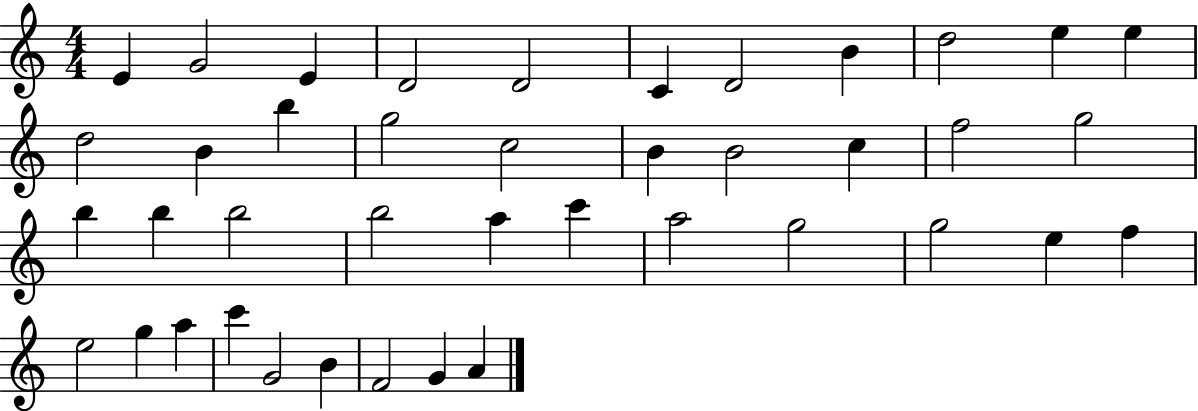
E4/q G4/h E4/q D4/h D4/h C4/q D4/h B4/q D5/h E5/q E5/q D5/h B4/q B5/q G5/h C5/h B4/q B4/h C5/q F5/h G5/h B5/q B5/q B5/h B5/h A5/q C6/q A5/h G5/h G5/h E5/q F5/q E5/h G5/q A5/q C6/q G4/h B4/q F4/h G4/q A4/q